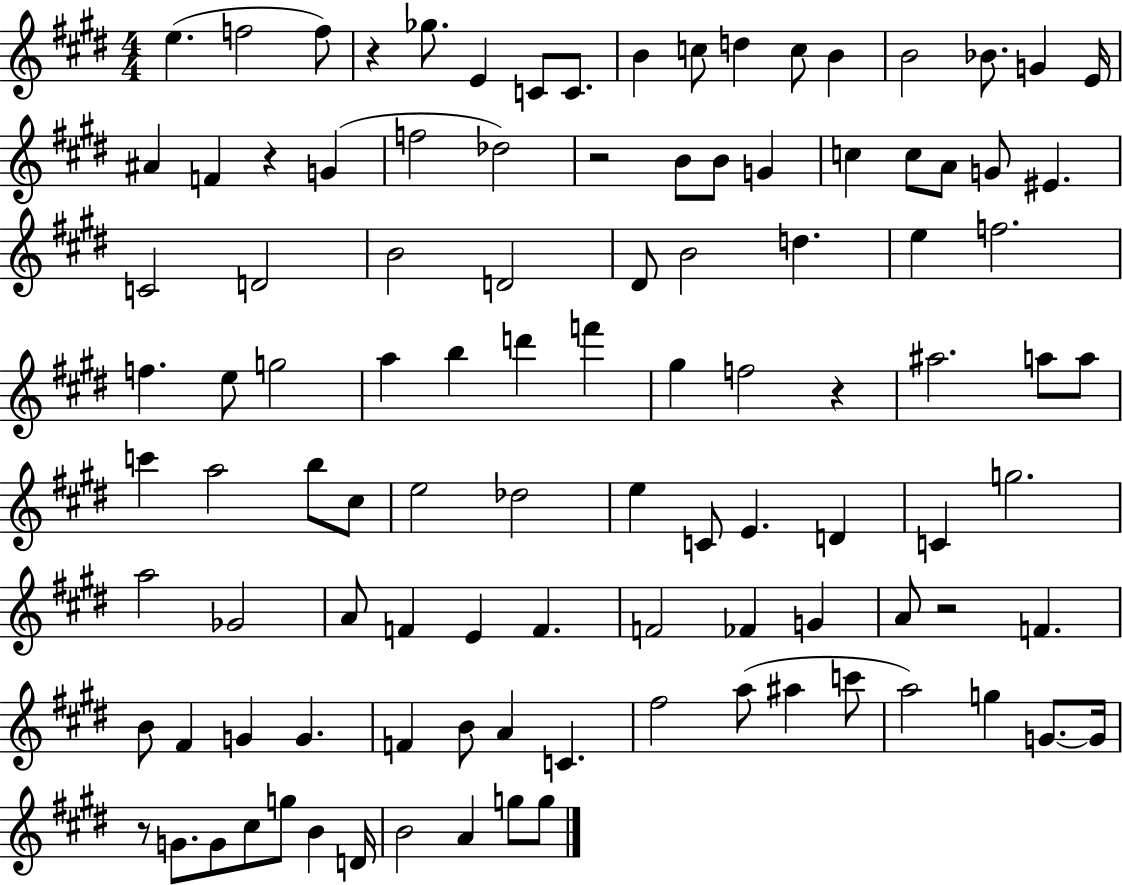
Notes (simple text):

E5/q. F5/h F5/e R/q Gb5/e. E4/q C4/e C4/e. B4/q C5/e D5/q C5/e B4/q B4/h Bb4/e. G4/q E4/s A#4/q F4/q R/q G4/q F5/h Db5/h R/h B4/e B4/e G4/q C5/q C5/e A4/e G4/e E#4/q. C4/h D4/h B4/h D4/h D#4/e B4/h D5/q. E5/q F5/h. F5/q. E5/e G5/h A5/q B5/q D6/q F6/q G#5/q F5/h R/q A#5/h. A5/e A5/e C6/q A5/h B5/e C#5/e E5/h Db5/h E5/q C4/e E4/q. D4/q C4/q G5/h. A5/h Gb4/h A4/e F4/q E4/q F4/q. F4/h Fb4/q G4/q A4/e R/h F4/q. B4/e F#4/q G4/q G4/q. F4/q B4/e A4/q C4/q. F#5/h A5/e A#5/q C6/e A5/h G5/q G4/e. G4/s R/e G4/e. G4/e C#5/e G5/e B4/q D4/s B4/h A4/q G5/e G5/e